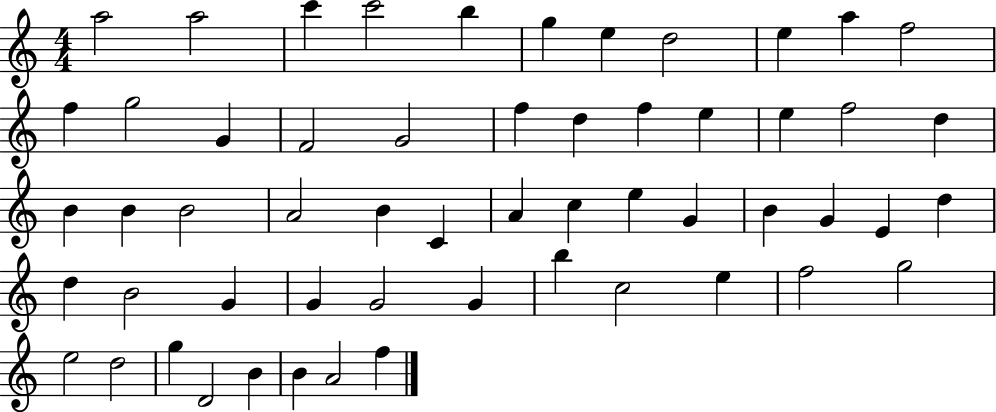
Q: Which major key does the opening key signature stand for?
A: C major